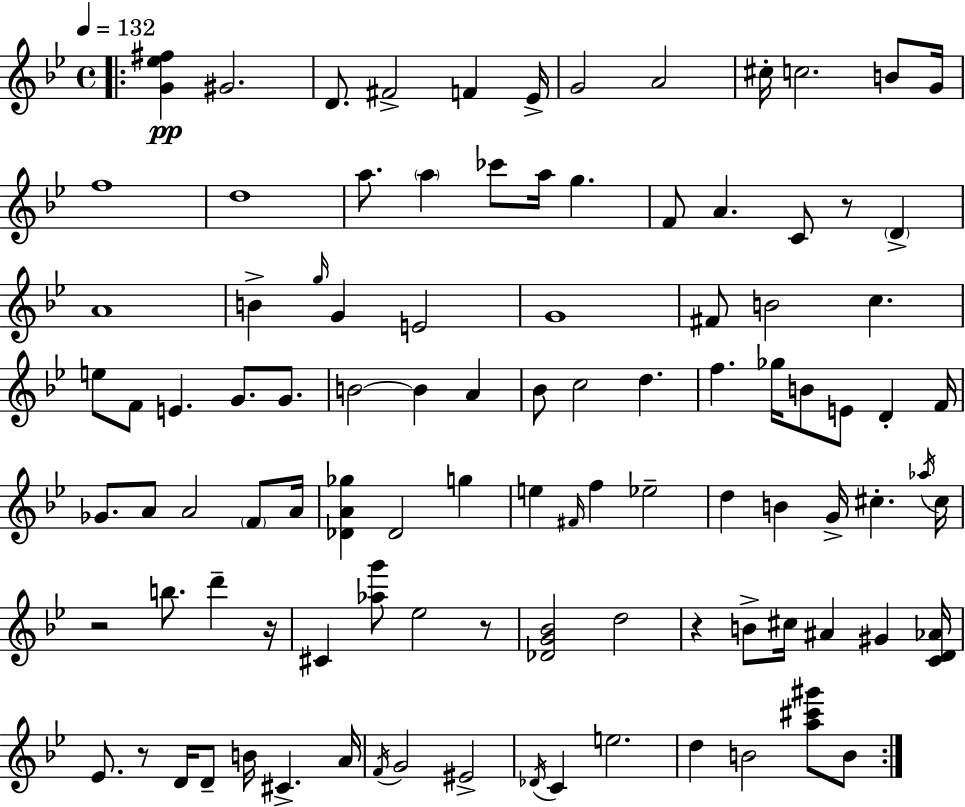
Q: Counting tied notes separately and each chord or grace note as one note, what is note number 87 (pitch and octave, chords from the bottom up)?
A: G4